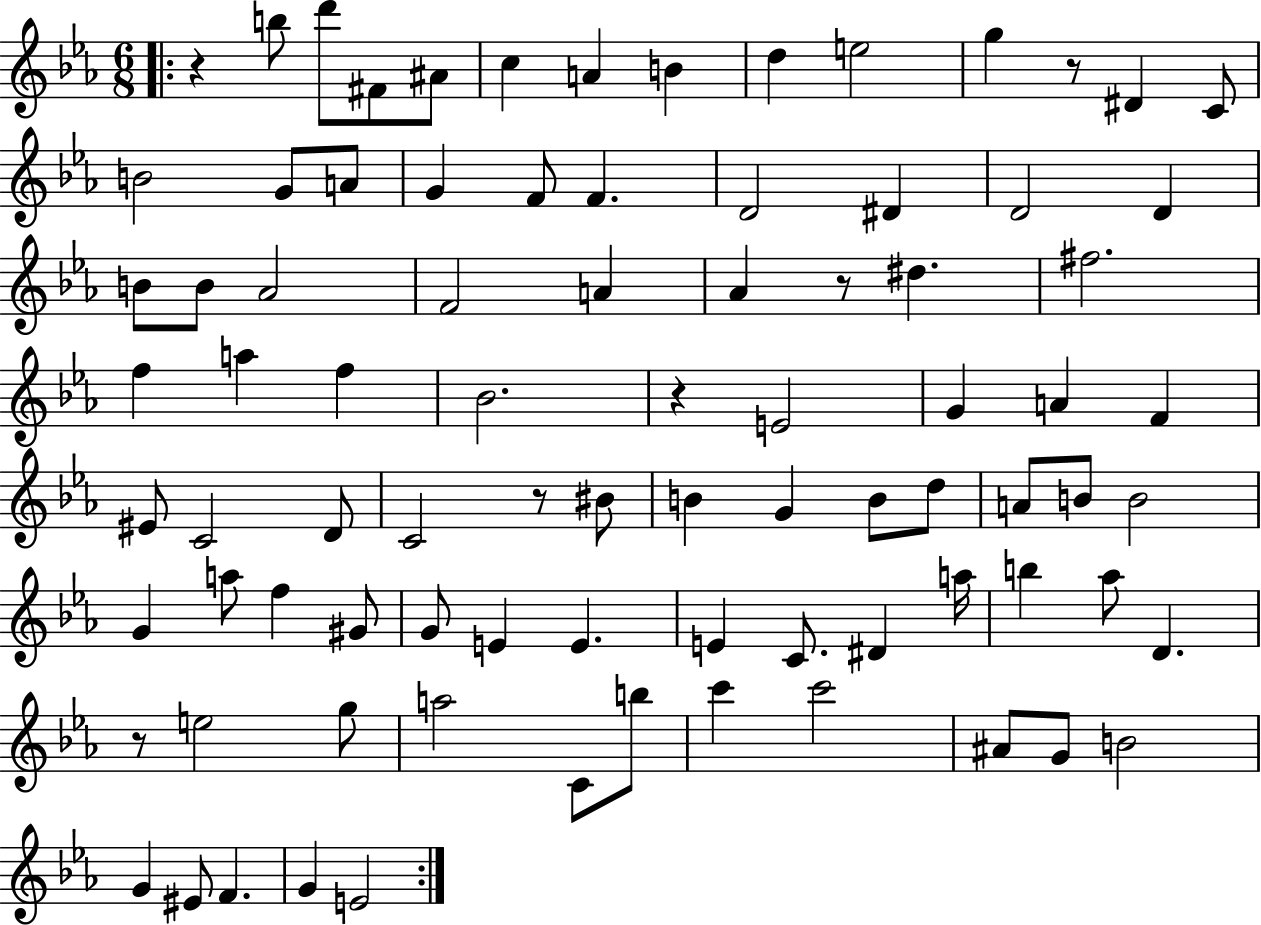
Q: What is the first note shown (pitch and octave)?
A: B5